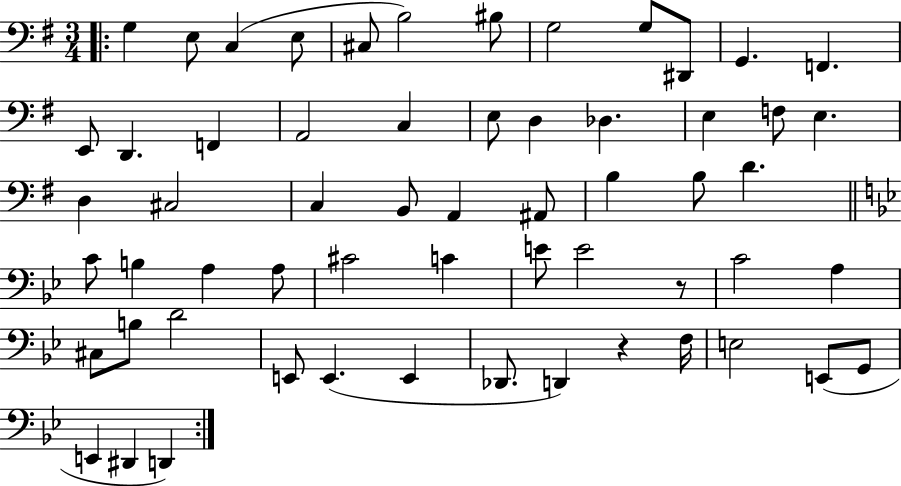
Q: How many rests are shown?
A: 2